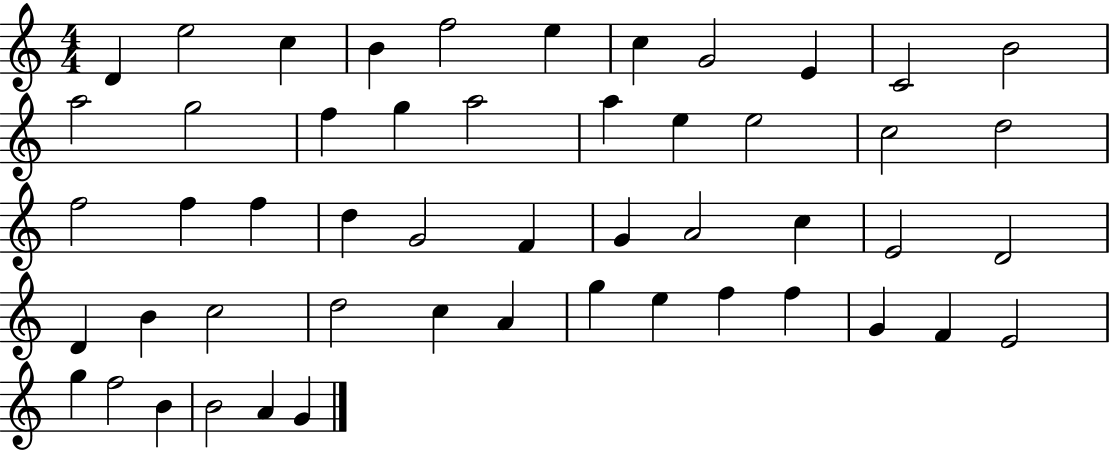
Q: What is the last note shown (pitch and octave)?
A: G4